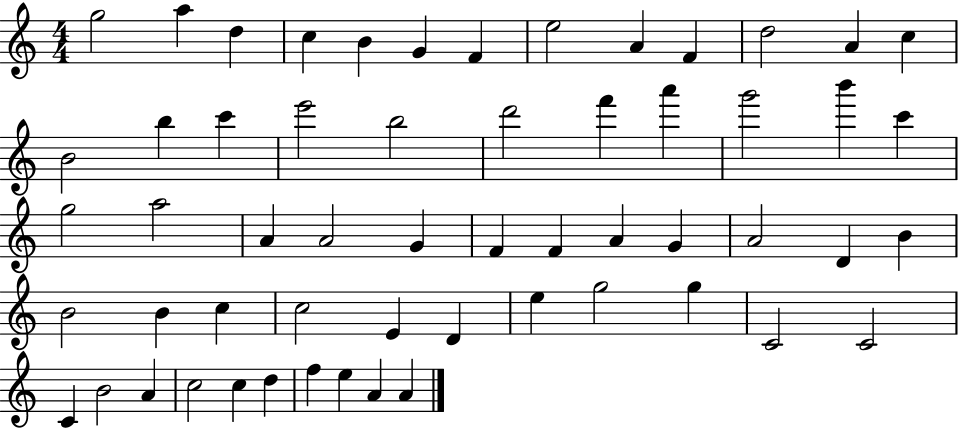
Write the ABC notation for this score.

X:1
T:
M:4/4
L:1/8
K:C
g4 a2 d2 | c2 B2 G2 F2 | e4 A2 F2 | d4 A2 c2 |
B4 b2 c'2 | e'4 b4 | d'4 f'2 a'2 | g'4 b'2 c'2 |
g4 a4 | A2 A4 G2 | F2 F2 A2 G2 | A4 D2 B2 |
B4 B2 c2 | c4 E2 D2 | e2 g4 g2 | C4 C4 |
C2 B4 A2 | c4 c2 d2 | f2 e2 A2 A2 |]